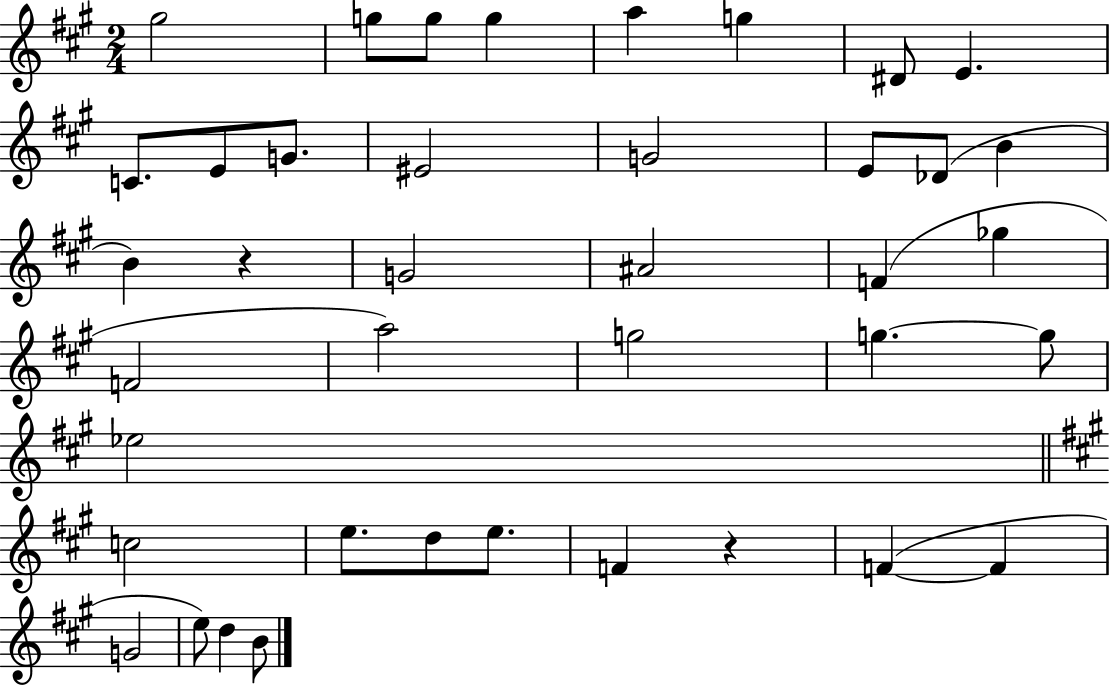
{
  \clef treble
  \numericTimeSignature
  \time 2/4
  \key a \major
  gis''2 | g''8 g''8 g''4 | a''4 g''4 | dis'8 e'4. | \break c'8. e'8 g'8. | eis'2 | g'2 | e'8 des'8( b'4 | \break b'4) r4 | g'2 | ais'2 | f'4( ges''4 | \break f'2 | a''2) | g''2 | g''4.~ g''8 | \break ees''2 | \bar "||" \break \key a \major c''2 | e''8. d''8 e''8. | f'4 r4 | f'4~( f'4 | \break g'2 | e''8) d''4 b'8 | \bar "|."
}